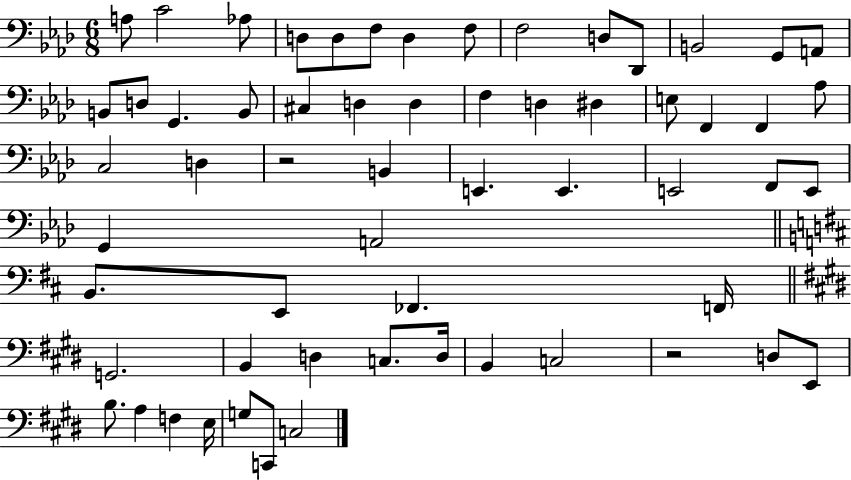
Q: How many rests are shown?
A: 2